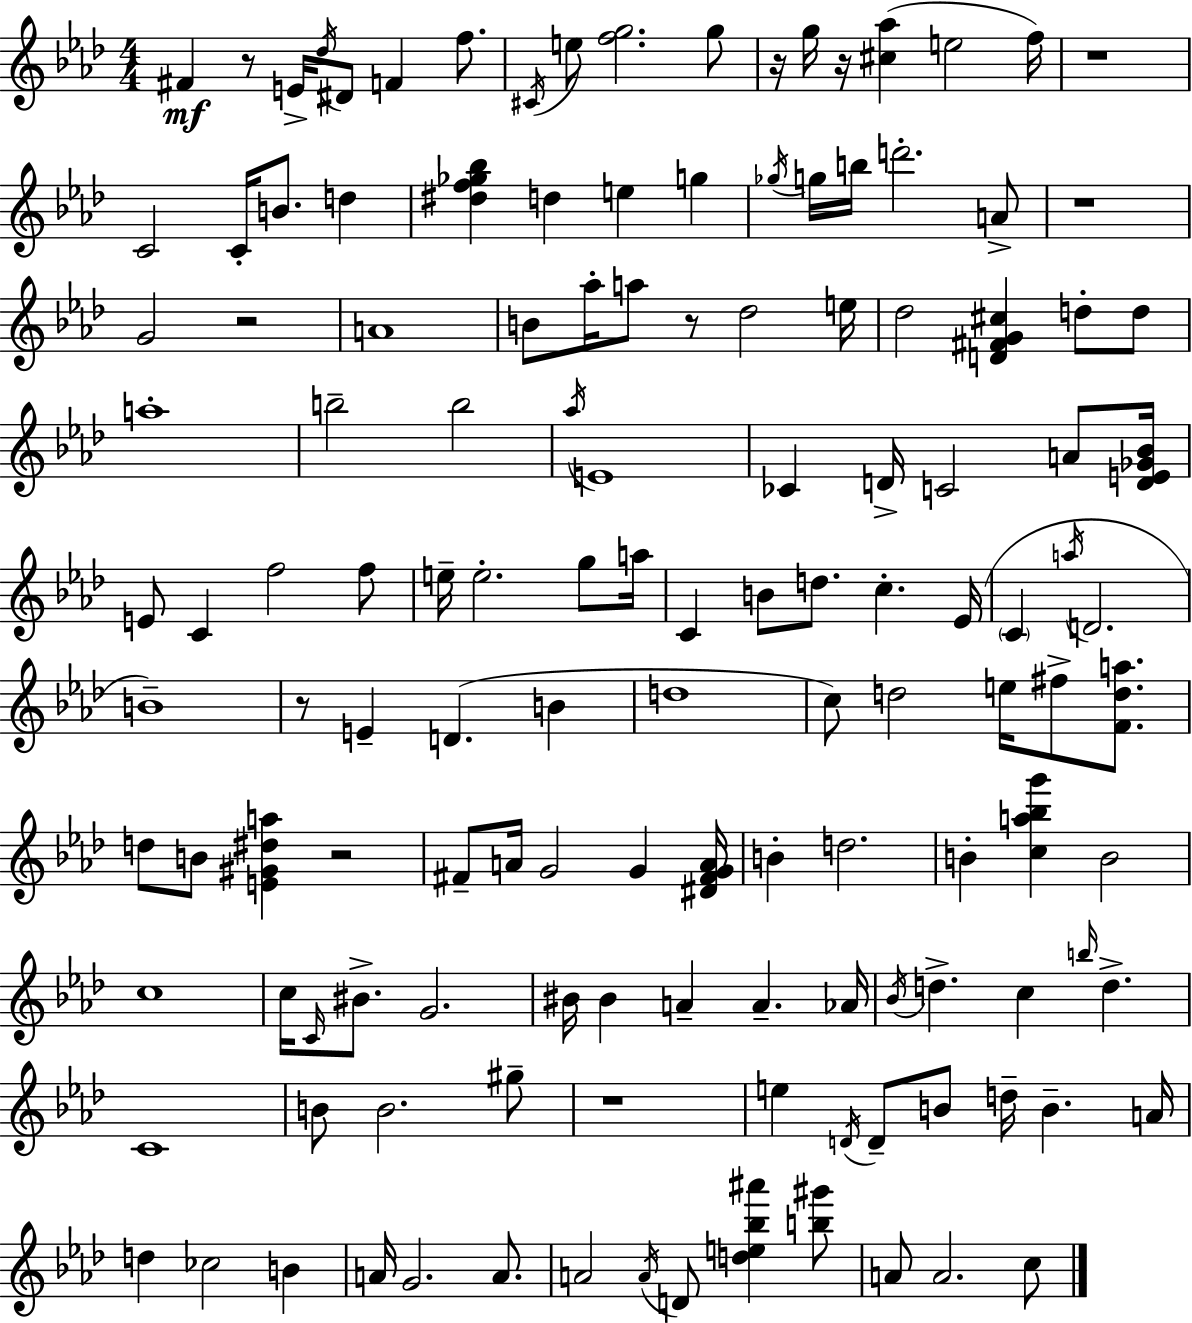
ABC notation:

X:1
T:
M:4/4
L:1/8
K:Ab
!mf!^F2 z !accent!=E/2 {/d/2} ^D =F2 =f3/2 | {/^C/2} =e [fg]6 g | z/2 g/2 z/2 ([^ca]2 =e4 f/2) | z8 |
C4 .C/2 =B3/2 =d2 | [^df_gb]2 =d2 =e2 =g2 | {/_g/2} =g/2 =b/2 .=d'6 !accent!=A | z8 |
G4 z4 | =A8 | =B .a/2 =a z d4 =e/2 | d4 [=D^FG^c]2 .=d =d |
.=a8 | !tenuto!=b4 =b4 | {/a/2} =E8 | _C2 !accent!=D/2 =C4 =A [=D=E_GB]/2 |
=E C2 f4 f | !tenuto!=e/2 .=e6 g =a/2 | C2 =B =d3/2 .c3 (E/2 | C2 {/=a/2} =D6 |
!tenuto!=B8) | z !tenuto!=E2 (=D3 =B2 | =d8 | c) =d4 =e/2 !accent!^f [=F=d=a]3/2 |
=d =B [=E^G^d=a]2 z4 | !tenuto!^F =A/2 G4 G2 [^D^FG=A]/2 | .=B2 =d6 | .=B2 [c=a_bg']2 =B4 |
c8 | c/2 {C/2} !accent!^B3/2 G6 | ^B/2 ^B2 !tenuto!=A2 !tenuto!=A3 _A/2 | {/B/2} !accent!=d3 c2 {=b/2} !accent!=d3 |
C8 | =B =B6 !tenuto!^g | z8 | =e2 {/=D/2} !tenuto!=D =B !tenuto!=d/2 !tenuto!=B3 =A/2 |
=d2 _c4 =B2 | =A/2 G6 =A3/2 | =A4 {/=A/2} =D [=d=eb^a']2 [=b^g'] | =A =A6 c |]